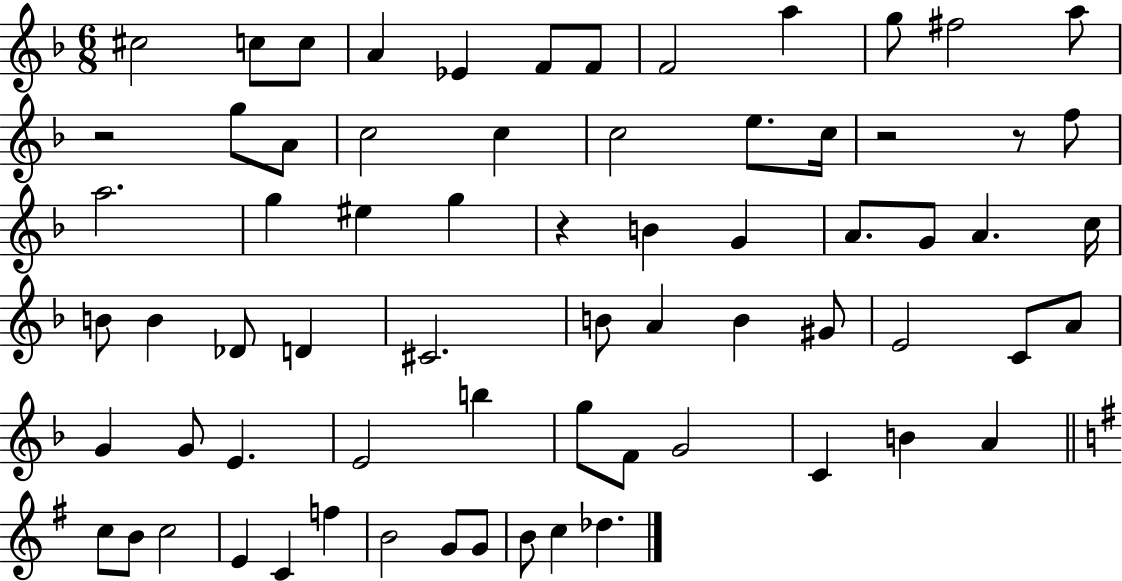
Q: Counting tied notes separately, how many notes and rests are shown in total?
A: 69